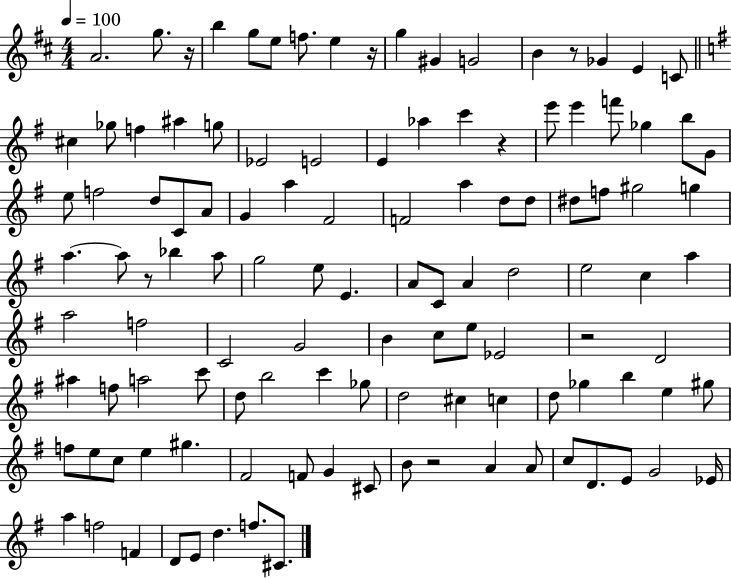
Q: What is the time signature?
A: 4/4